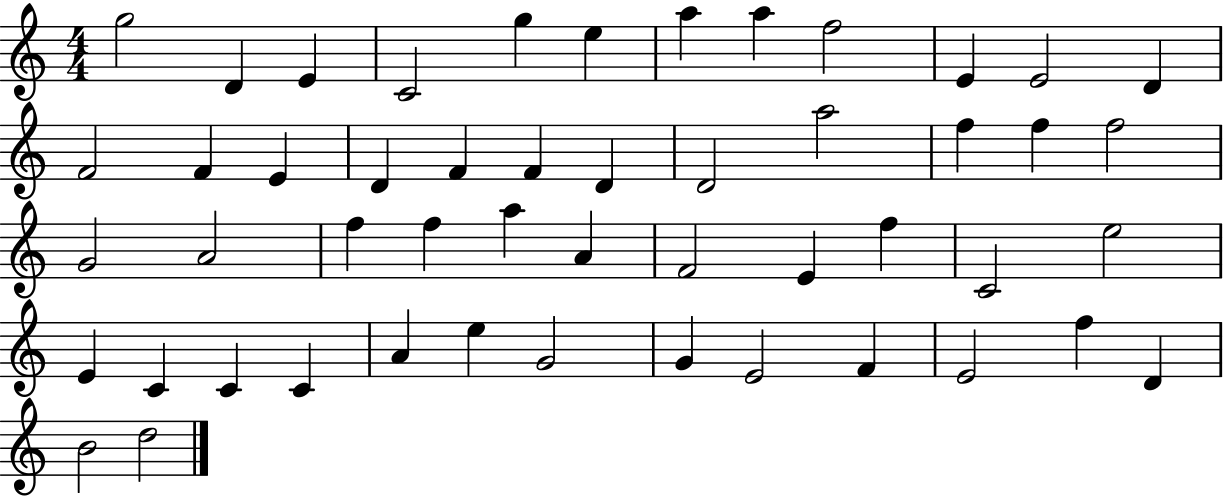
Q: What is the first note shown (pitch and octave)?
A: G5